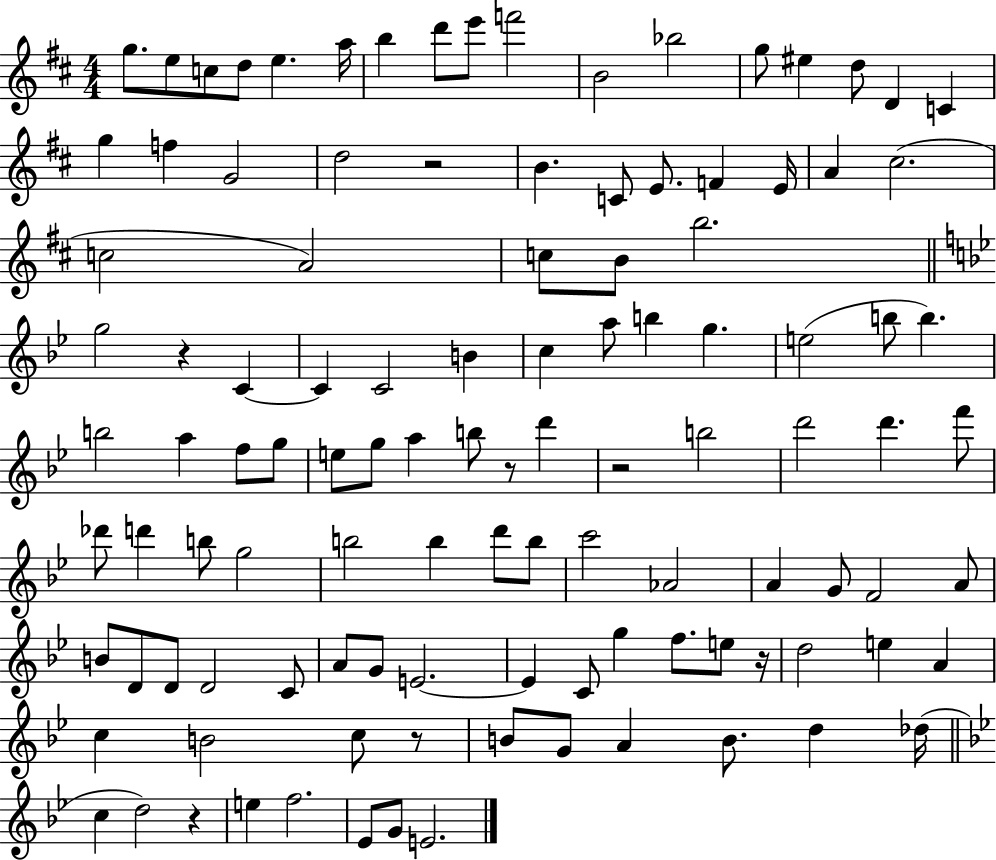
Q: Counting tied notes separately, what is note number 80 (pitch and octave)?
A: E4